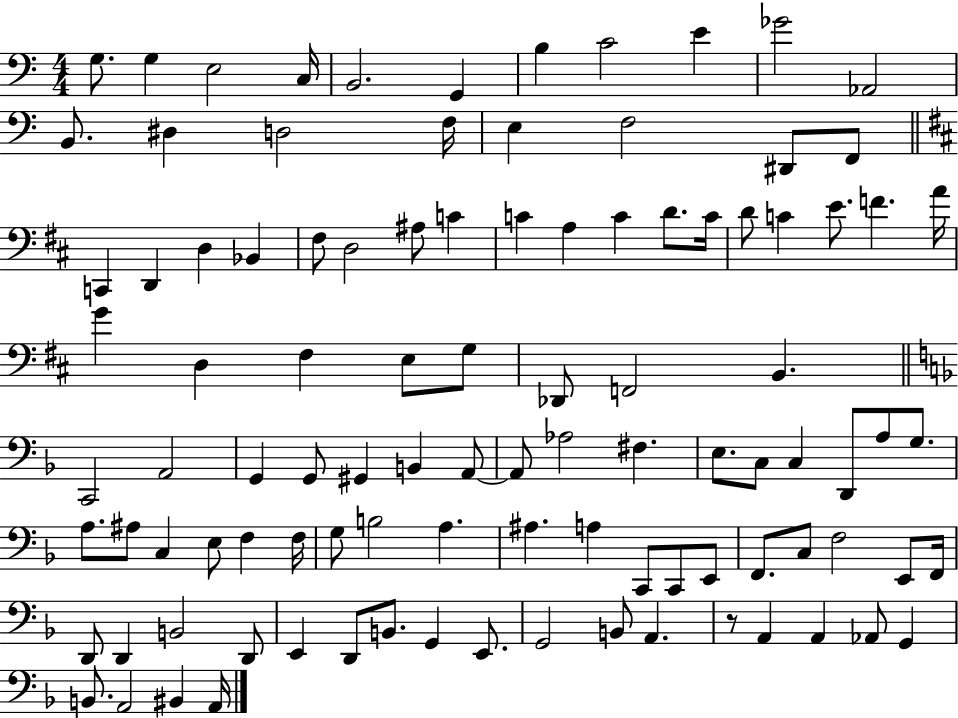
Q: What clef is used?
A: bass